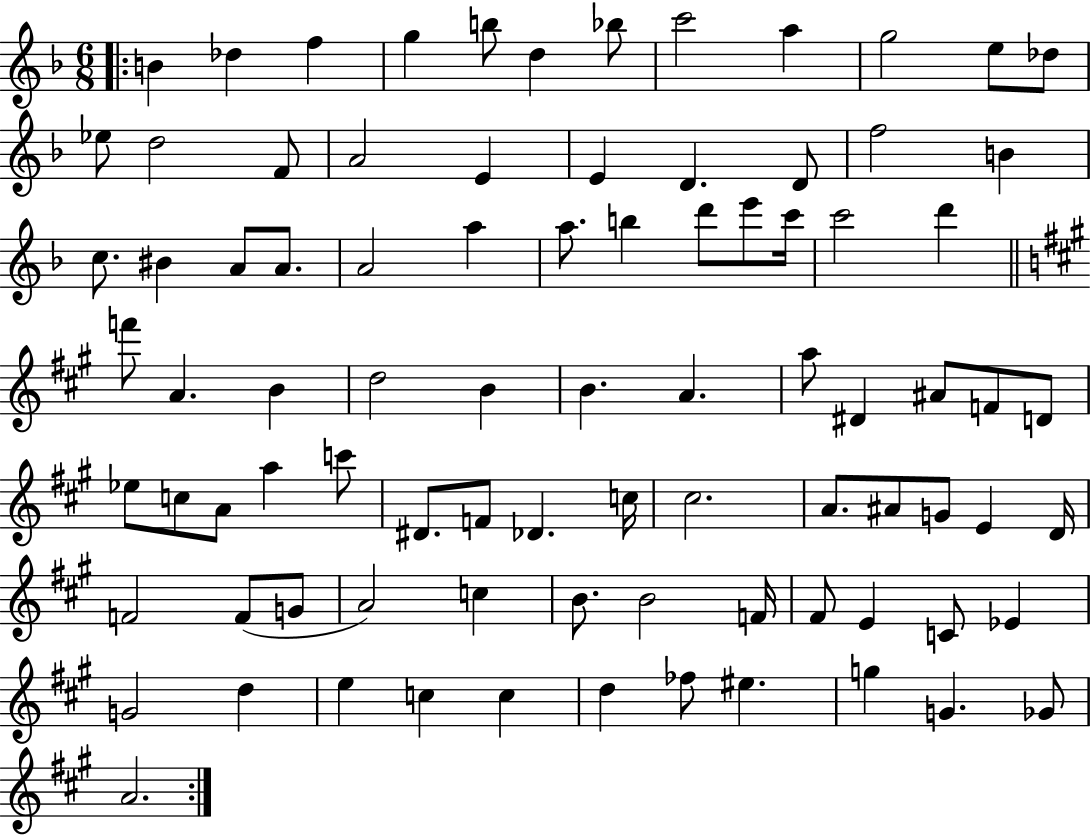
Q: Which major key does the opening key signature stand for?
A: F major